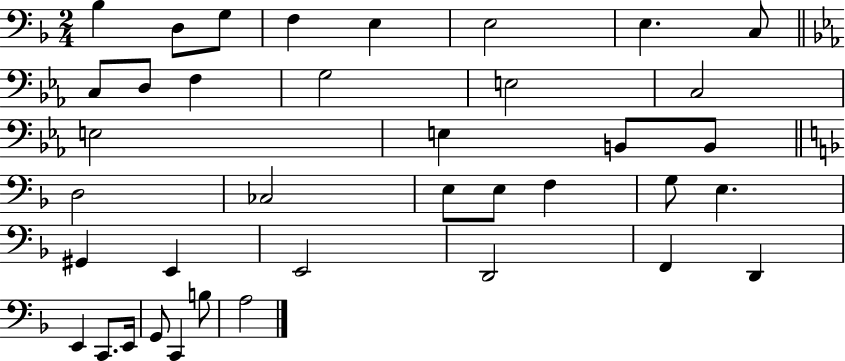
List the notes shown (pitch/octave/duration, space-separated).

Bb3/q D3/e G3/e F3/q E3/q E3/h E3/q. C3/e C3/e D3/e F3/q G3/h E3/h C3/h E3/h E3/q B2/e B2/e D3/h Cb3/h E3/e E3/e F3/q G3/e E3/q. G#2/q E2/q E2/h D2/h F2/q D2/q E2/q C2/e. E2/s G2/e C2/q B3/e A3/h